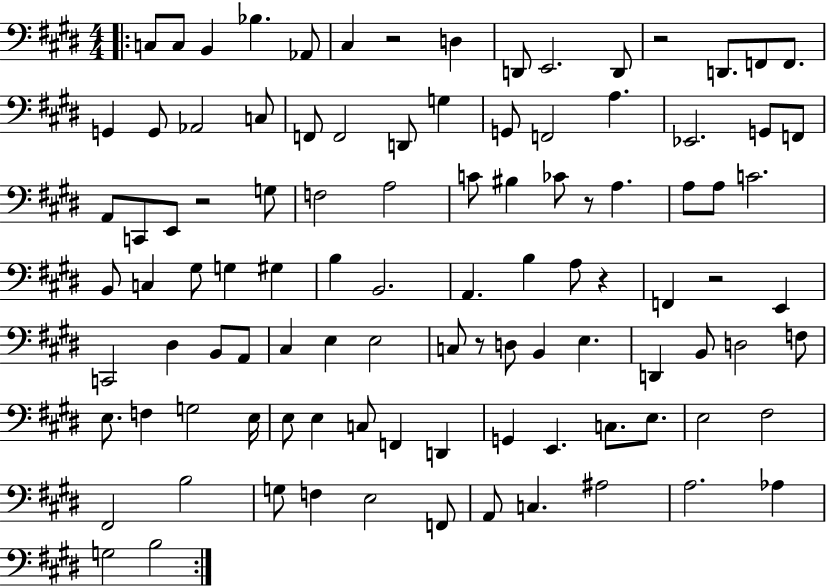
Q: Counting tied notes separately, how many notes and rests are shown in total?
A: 102